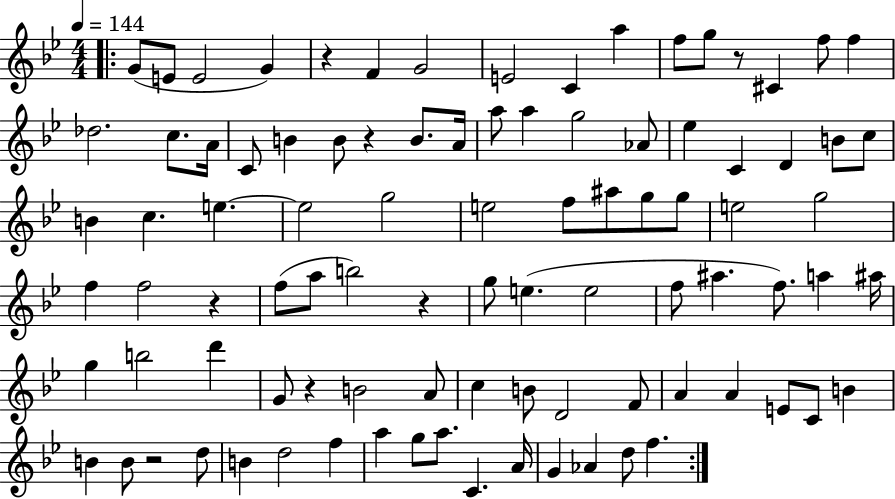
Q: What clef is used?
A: treble